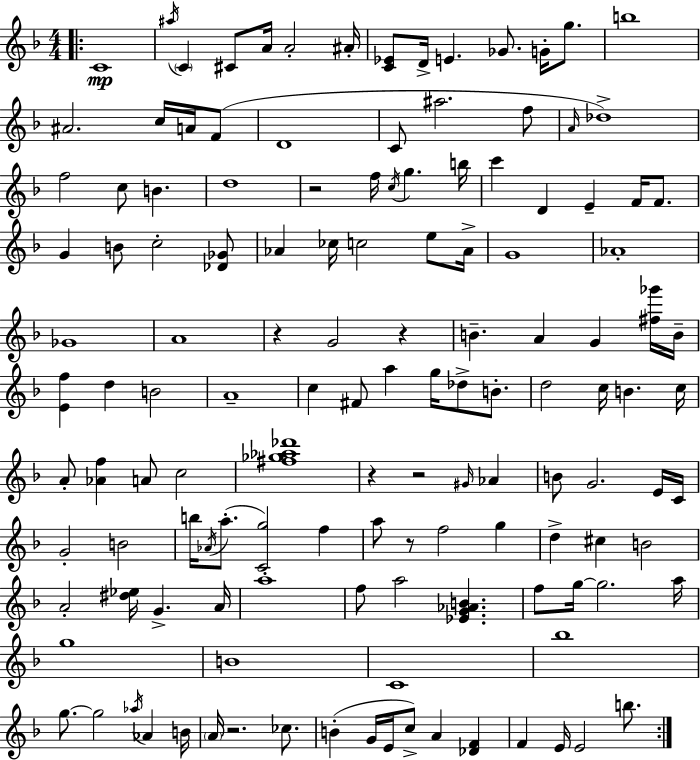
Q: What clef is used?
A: treble